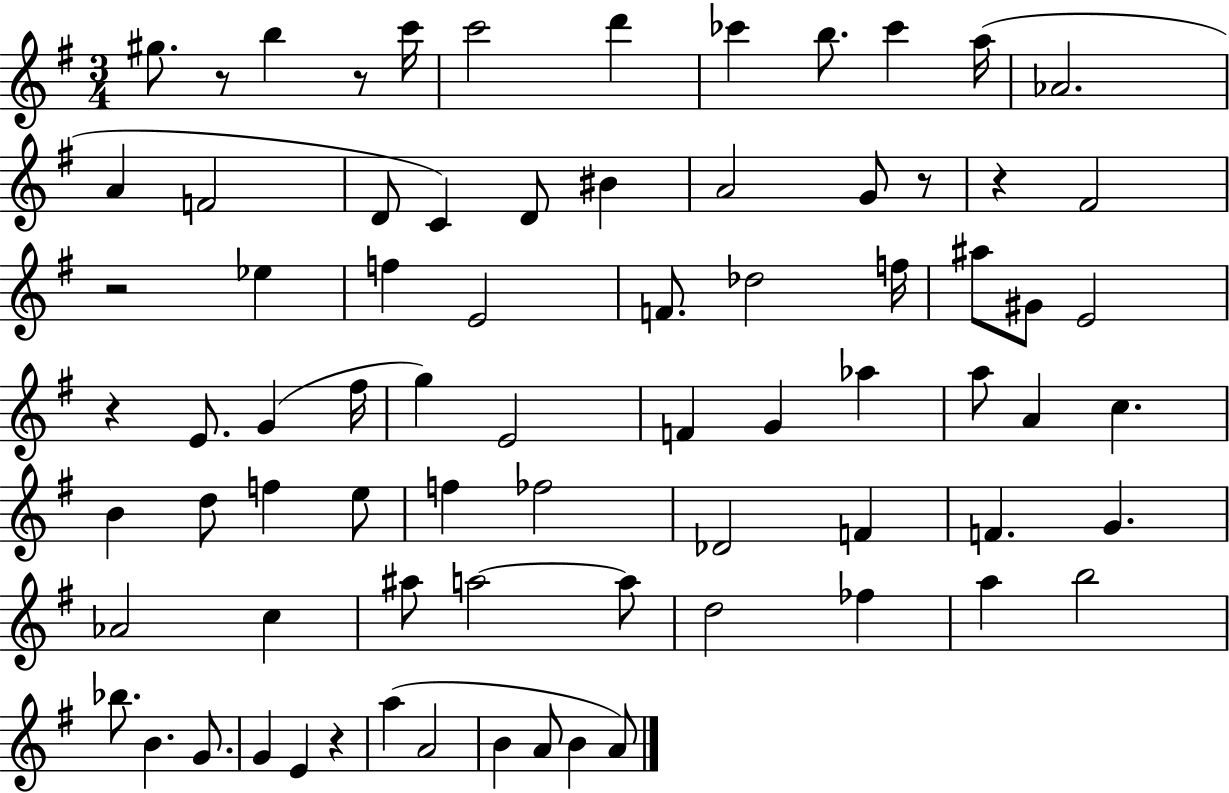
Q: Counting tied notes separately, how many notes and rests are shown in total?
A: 76